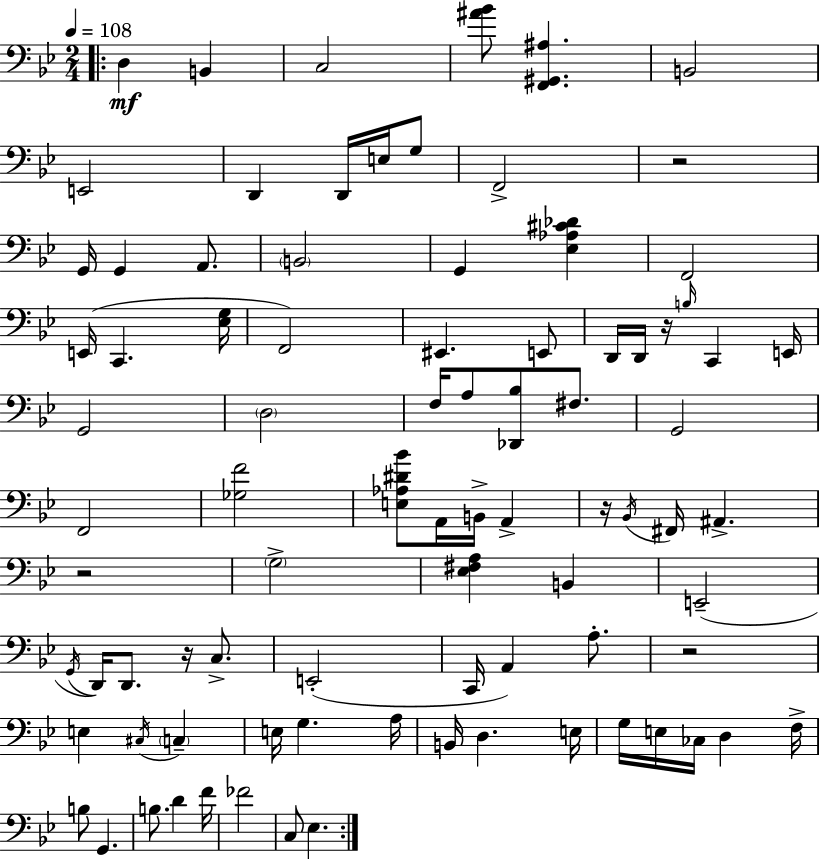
D3/q B2/q C3/h [A#4,Bb4]/e [F2,G#2,A#3]/q. B2/h E2/h D2/q D2/s E3/s G3/e F2/h R/h G2/s G2/q A2/e. B2/h G2/q [Eb3,Ab3,C#4,Db4]/q F2/h E2/s C2/q. [Eb3,G3]/s F2/h E#2/q. E2/e D2/s D2/s R/s {B3/s} C2/q E2/s G2/h D3/h F3/s A3/e [Db2,Bb3]/e F#3/e. G2/h F2/h [Gb3,F4]/h [E3,Ab3,D#4,Bb4]/e A2/s B2/s A2/q R/s {Bb2/s} F#2/s A#2/q. R/h G3/h [Eb3,F#3,A3]/q B2/q E2/h {G2/s} D2/s D2/e. R/s C3/e. E2/h C2/s A2/q A3/e. R/h E3/q {C#3/s} C3/q E3/s G3/q. A3/s B2/s D3/q. E3/s G3/s E3/s Cb3/s D3/q F3/s B3/e G2/q. B3/e. D4/q F4/s Fb4/h C3/e Eb3/q.